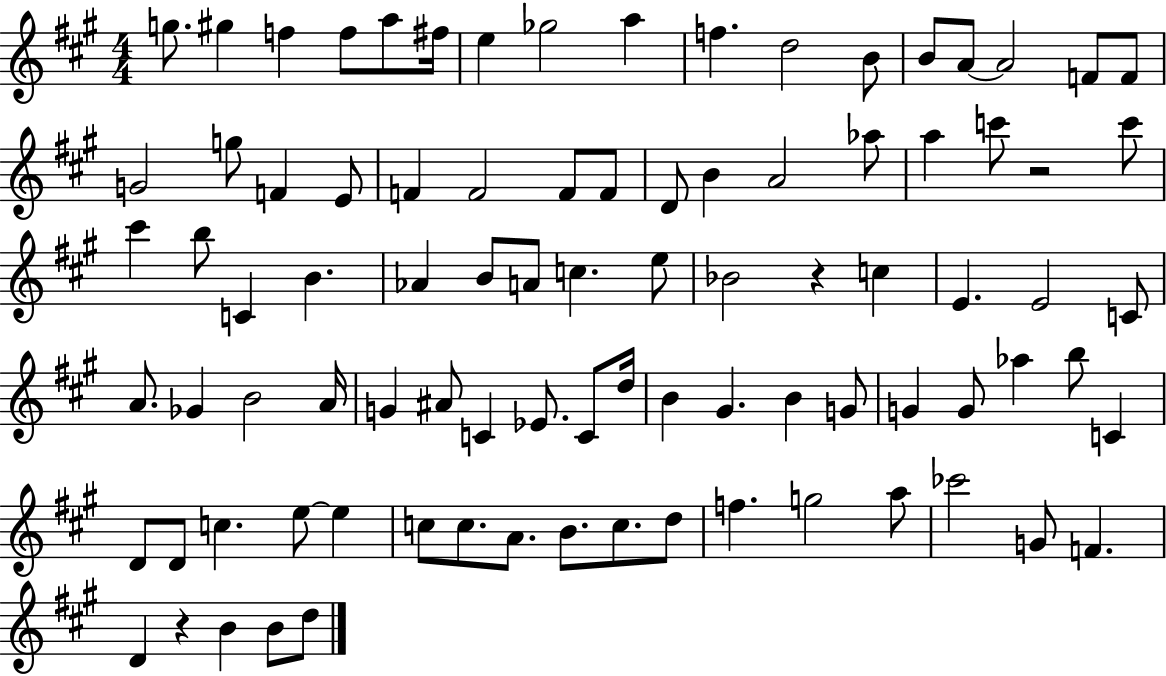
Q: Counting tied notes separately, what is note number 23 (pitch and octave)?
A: F4